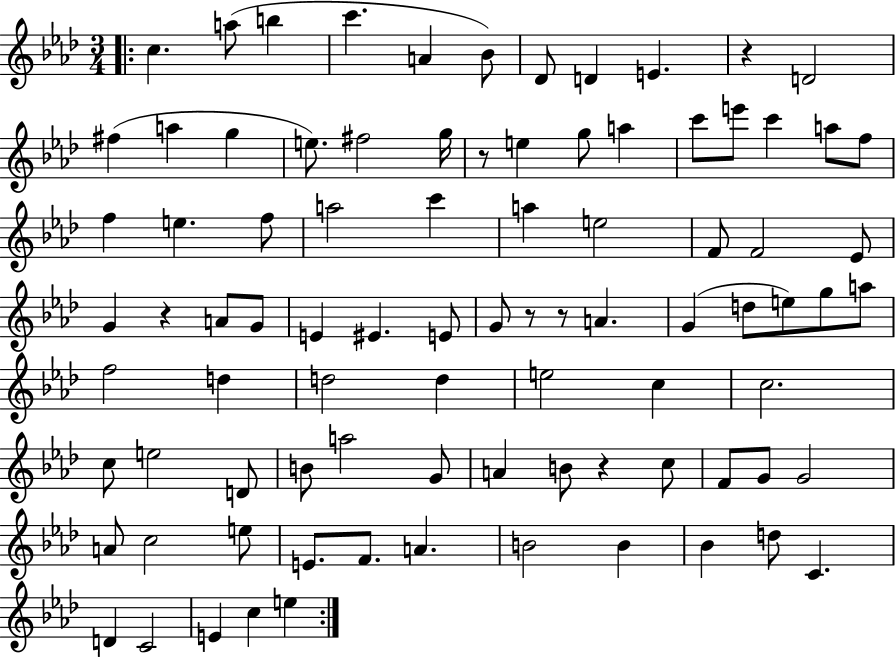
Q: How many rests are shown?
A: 6